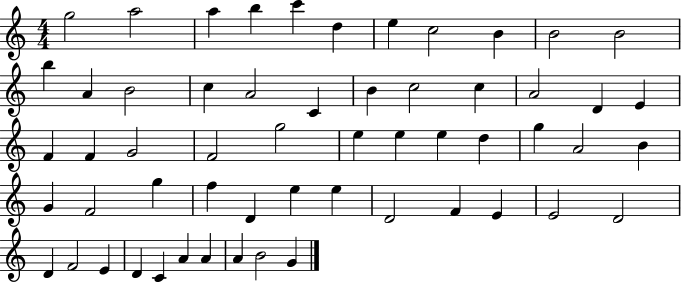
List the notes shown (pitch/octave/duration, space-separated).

G5/h A5/h A5/q B5/q C6/q D5/q E5/q C5/h B4/q B4/h B4/h B5/q A4/q B4/h C5/q A4/h C4/q B4/q C5/h C5/q A4/h D4/q E4/q F4/q F4/q G4/h F4/h G5/h E5/q E5/q E5/q D5/q G5/q A4/h B4/q G4/q F4/h G5/q F5/q D4/q E5/q E5/q D4/h F4/q E4/q E4/h D4/h D4/q F4/h E4/q D4/q C4/q A4/q A4/q A4/q B4/h G4/q